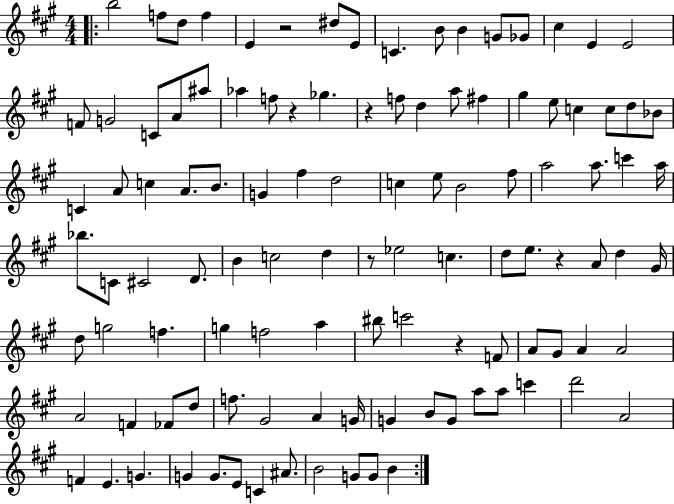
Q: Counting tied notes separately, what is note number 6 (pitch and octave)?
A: D#5